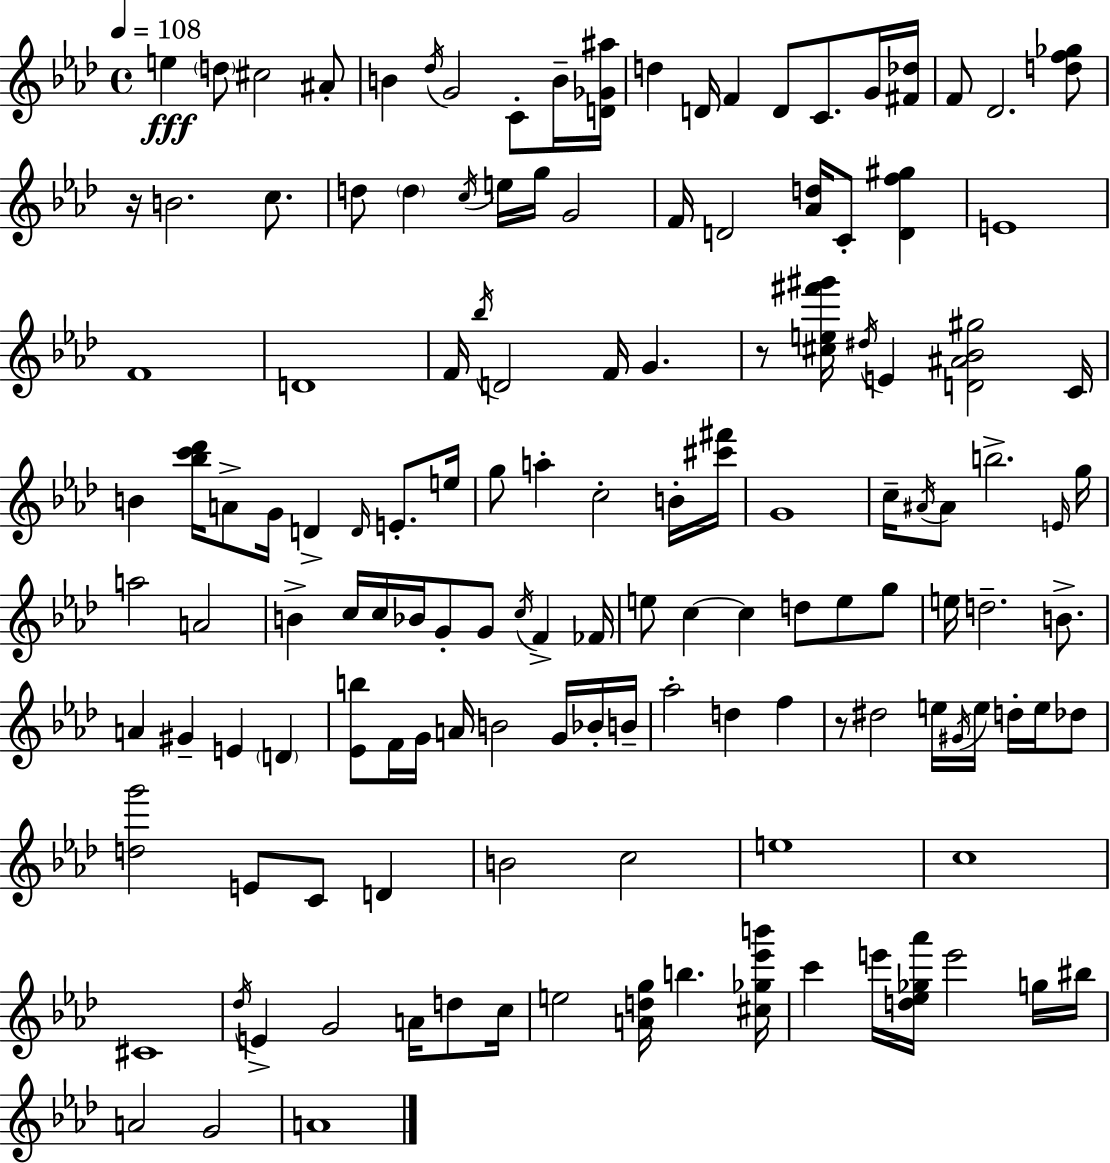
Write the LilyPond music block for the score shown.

{
  \clef treble
  \time 4/4
  \defaultTimeSignature
  \key aes \major
  \tempo 4 = 108
  e''4\fff \parenthesize d''8 cis''2 ais'8-. | b'4 \acciaccatura { des''16 } g'2 c'8-. b'16-- <d' ges' ais''>16 | d''4 d'16 f'4 d'8 c'8. g'16 <fis' des''>16 | f'8 des'2. <d'' f'' ges''>8 | \break r16 b'2. c''8. | d''8 \parenthesize d''4 \acciaccatura { c''16 } e''16 g''16 g'2 | f'16 d'2 <aes' d''>16 c'8-. <d' f'' gis''>4 | e'1 | \break f'1 | d'1 | f'16 \acciaccatura { bes''16 } d'2 f'16 g'4. | r8 <cis'' e'' fis''' gis'''>16 \acciaccatura { dis''16 } e'4 <d' ais' bes' gis''>2 c'16 | \break b'4 <bes'' c''' des'''>16 a'8-> g'16 d'4-> \grace { d'16 } e'8.-. e''16 | g''8 a''4-. c''2-. b'16-. <cis''' fis'''>16 | g'1 | c''16-- \acciaccatura { ais'16 } ais'8 b''2.-> \grace { e'16 } g''16 | \break a''2 a'2 | b'4-> c''16 c''16 bes'16 g'8-. g'8 \acciaccatura { c''16 } f'4-> fes'16 | e''8 c''4~ c''4 d''8 e''8 g''8 | e''16 d''2.-- b'8.-> | \break a'4 gis'4-- e'4 \parenthesize d'4 | <ees' b''>8 f'16 g'16 a'16 b'2 g'16 bes'16-. b'16-- | aes''2-. d''4 f''4 | r8 dis''2 e''16 \acciaccatura { gis'16 } e''16 d''16-. e''16 des''8 | \break <d'' g'''>2 e'8 c'8 d'4 | b'2 c''2 | e''1 | c''1 | \break cis'1 | \acciaccatura { des''16 } e'4-> g'2 a'16 d''8 c''16 | e''2 <a' d'' g''>16 b''4. <cis'' ges'' ees''' b'''>16 | c'''4 e'''16 <d'' ees'' ges'' aes'''>16 e'''2 g''16 bis''16 | \break a'2 g'2 | a'1 | \bar "|."
}